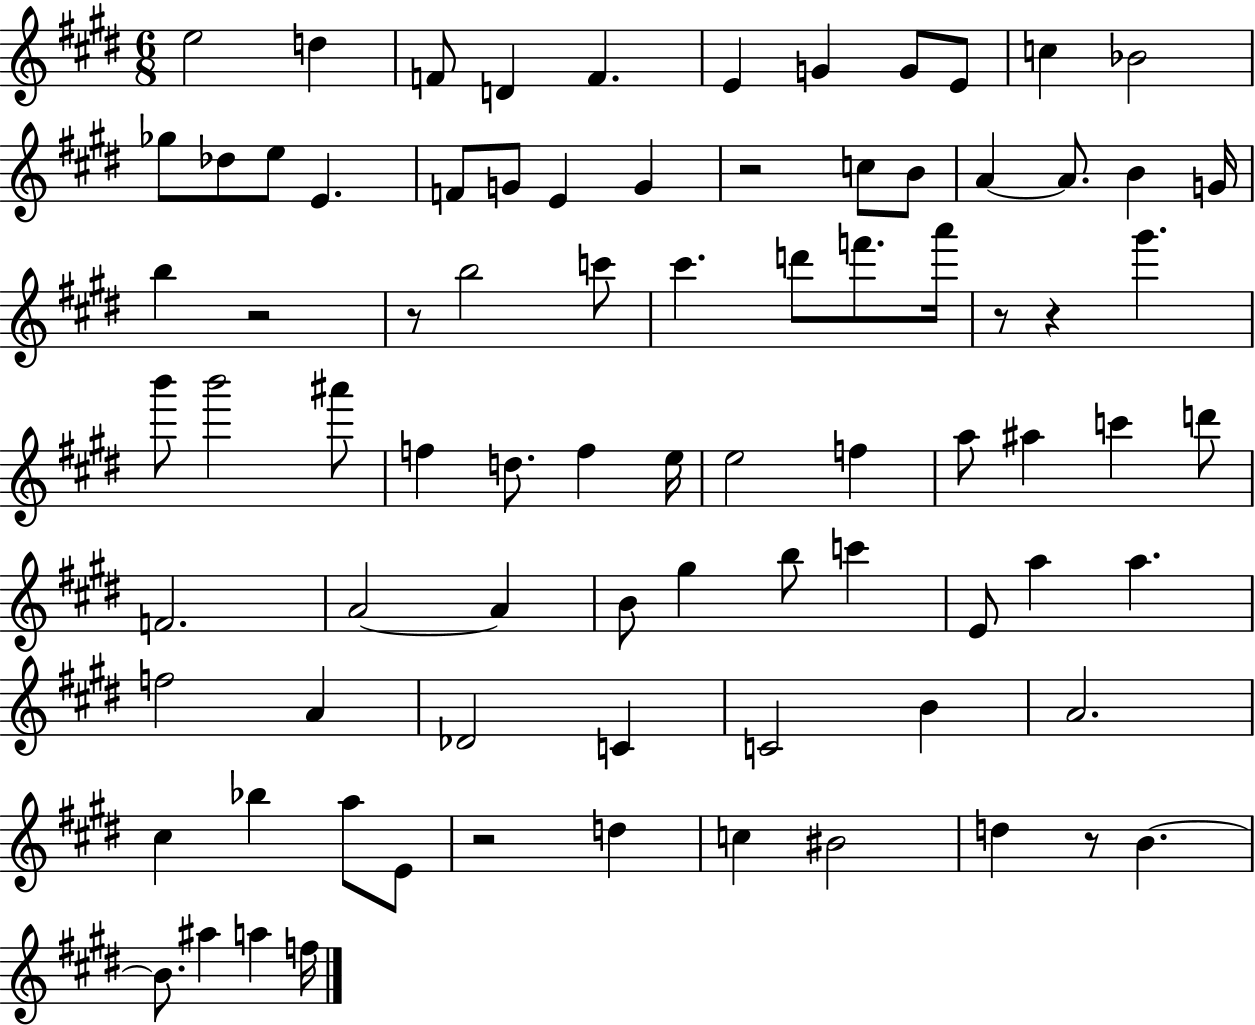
E5/h D5/q F4/e D4/q F4/q. E4/q G4/q G4/e E4/e C5/q Bb4/h Gb5/e Db5/e E5/e E4/q. F4/e G4/e E4/q G4/q R/h C5/e B4/e A4/q A4/e. B4/q G4/s B5/q R/h R/e B5/h C6/e C#6/q. D6/e F6/e. A6/s R/e R/q G#6/q. B6/e B6/h A#6/e F5/q D5/e. F5/q E5/s E5/h F5/q A5/e A#5/q C6/q D6/e F4/h. A4/h A4/q B4/e G#5/q B5/e C6/q E4/e A5/q A5/q. F5/h A4/q Db4/h C4/q C4/h B4/q A4/h. C#5/q Bb5/q A5/e E4/e R/h D5/q C5/q B#4/h D5/q R/e B4/q. B4/e. A#5/q A5/q F5/s